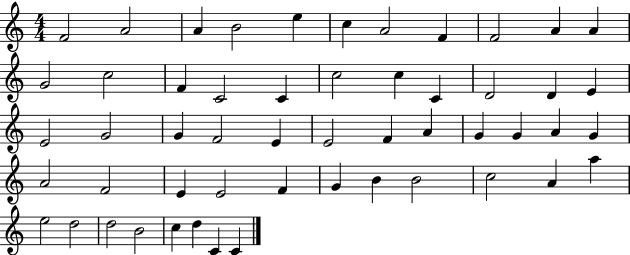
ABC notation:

X:1
T:
M:4/4
L:1/8
K:C
F4 A4 | A2 B4 e2 | c2 A4 F2 | F4 A2 A2 |
G4 c4 | F2 C4 C2 | c4 c2 C2 | D4 D2 E2 |
E4 G4 | G2 F4 E2 | E4 F2 A2 | G2 G2 A2 G2 |
A4 F4 | E2 E4 F2 | G2 B2 B4 | c4 A2 a2 |
e4 d4 | d4 B4 | c2 d2 C2 C2 |]